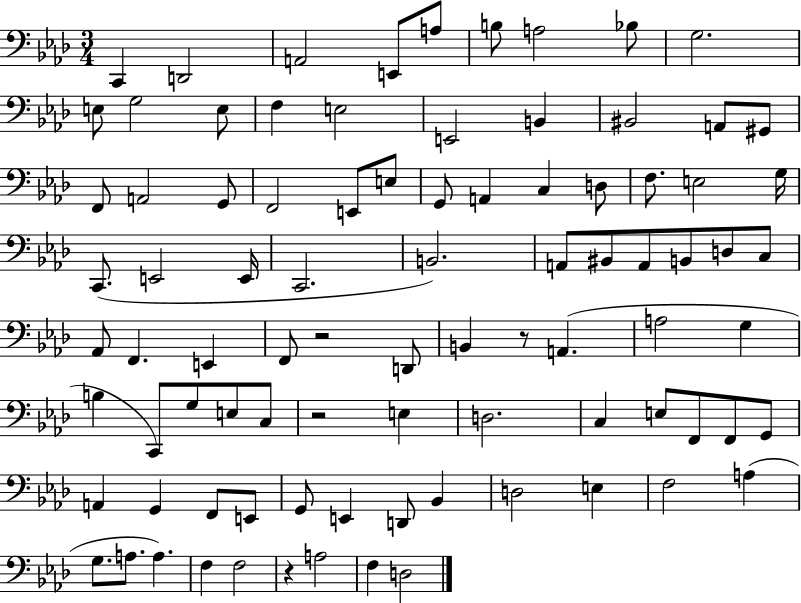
{
  \clef bass
  \numericTimeSignature
  \time 3/4
  \key aes \major
  c,4 d,2 | a,2 e,8 a8 | b8 a2 bes8 | g2. | \break e8 g2 e8 | f4 e2 | e,2 b,4 | bis,2 a,8 gis,8 | \break f,8 a,2 g,8 | f,2 e,8 e8 | g,8 a,4 c4 d8 | f8. e2 g16 | \break c,8.( e,2 e,16 | c,2. | b,2.) | a,8 bis,8 a,8 b,8 d8 c8 | \break aes,8 f,4. e,4 | f,8 r2 d,8 | b,4 r8 a,4.( | a2 g4 | \break b4 c,8) g8 e8 c8 | r2 e4 | d2. | c4 e8 f,8 f,8 g,8 | \break a,4 g,4 f,8 e,8 | g,8 e,4 d,8 bes,4 | d2 e4 | f2 a4( | \break g8. a8. a4.) | f4 f2 | r4 a2 | f4 d2 | \break \bar "|."
}